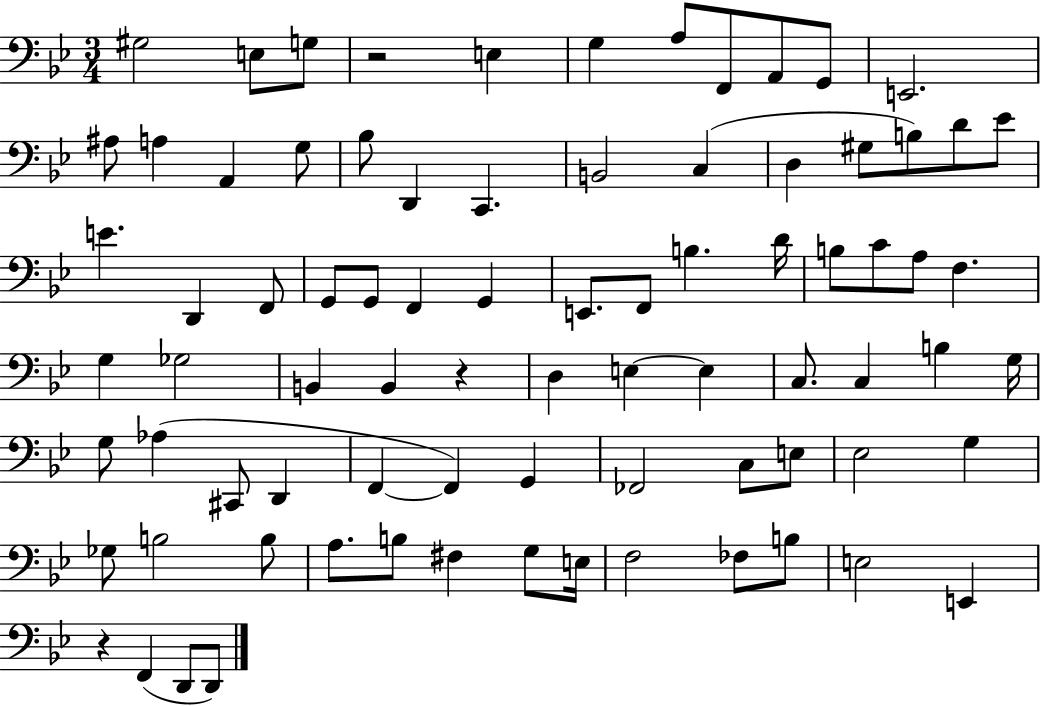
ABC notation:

X:1
T:
M:3/4
L:1/8
K:Bb clef=bass
^G,4 =E, =G, | z4 =E,2 | G,2 A, F,, A,, G,, | =E,,6 |
^A, =A,2 =A,,2 G, | B, D,,2 C,,3 | =B,,4 (C,2 | D,2 ^G, =B,) D E |
=E3 D,,2 F,, | G,, G,, F,,2 G,,2 | =E,,3/2 F,, =B,3 D/2 | =B, C A, F,3 |
G,2 _G,4 | =B,,2 =B,,2 z2 | D,2 =E,2- =E,2 | C,3/2 C,2 =B,2 G,/2 |
G, (_A,2 ^C,, D,,2 | F,,2- F,,2) G,,2 | _F,,4 C, =E, | E,4 G,2 |
_G, =B,4 =B, | A,3/2 =B, ^F,2 G, =E,/2 | F,4 _F, =B, | =E,4 =E,,2 |
z2 (F,,2 D,, D,,) |]